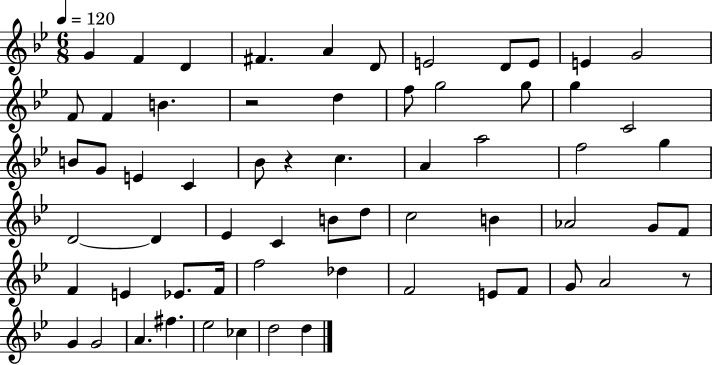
G4/q F4/q D4/q F#4/q. A4/q D4/e E4/h D4/e E4/e E4/q G4/h F4/e F4/q B4/q. R/h D5/q F5/e G5/h G5/e G5/q C4/h B4/e G4/e E4/q C4/q Bb4/e R/q C5/q. A4/q A5/h F5/h G5/q D4/h D4/q Eb4/q C4/q B4/e D5/e C5/h B4/q Ab4/h G4/e F4/e F4/q E4/q Eb4/e. F4/s F5/h Db5/q F4/h E4/e F4/e G4/e A4/h R/e G4/q G4/h A4/q. F#5/q. Eb5/h Cb5/q D5/h D5/q